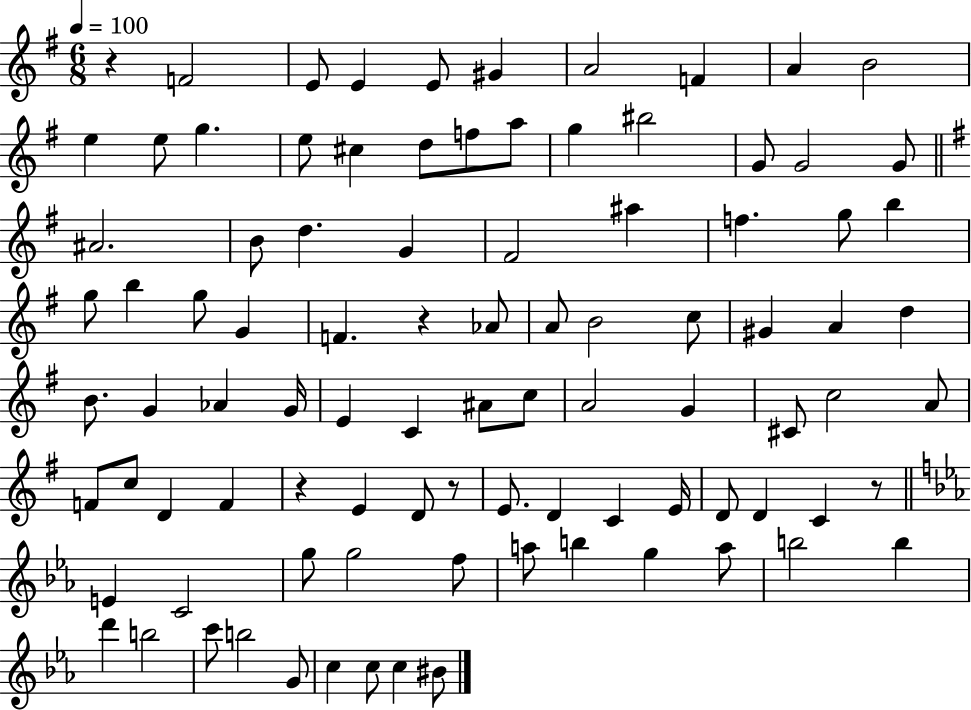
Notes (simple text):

R/q F4/h E4/e E4/q E4/e G#4/q A4/h F4/q A4/q B4/h E5/q E5/e G5/q. E5/e C#5/q D5/e F5/e A5/e G5/q B#5/h G4/e G4/h G4/e A#4/h. B4/e D5/q. G4/q F#4/h A#5/q F5/q. G5/e B5/q G5/e B5/q G5/e G4/q F4/q. R/q Ab4/e A4/e B4/h C5/e G#4/q A4/q D5/q B4/e. G4/q Ab4/q G4/s E4/q C4/q A#4/e C5/e A4/h G4/q C#4/e C5/h A4/e F4/e C5/e D4/q F4/q R/q E4/q D4/e R/e E4/e. D4/q C4/q E4/s D4/e D4/q C4/q R/e E4/q C4/h G5/e G5/h F5/e A5/e B5/q G5/q A5/e B5/h B5/q D6/q B5/h C6/e B5/h G4/e C5/q C5/e C5/q B#4/e